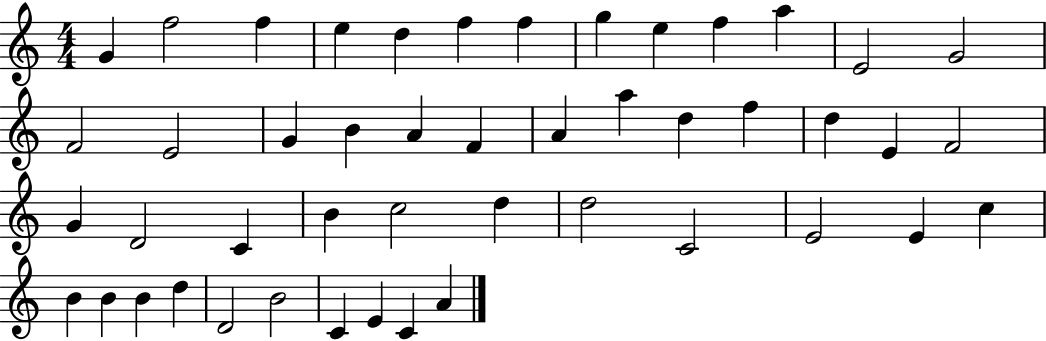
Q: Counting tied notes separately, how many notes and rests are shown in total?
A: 47